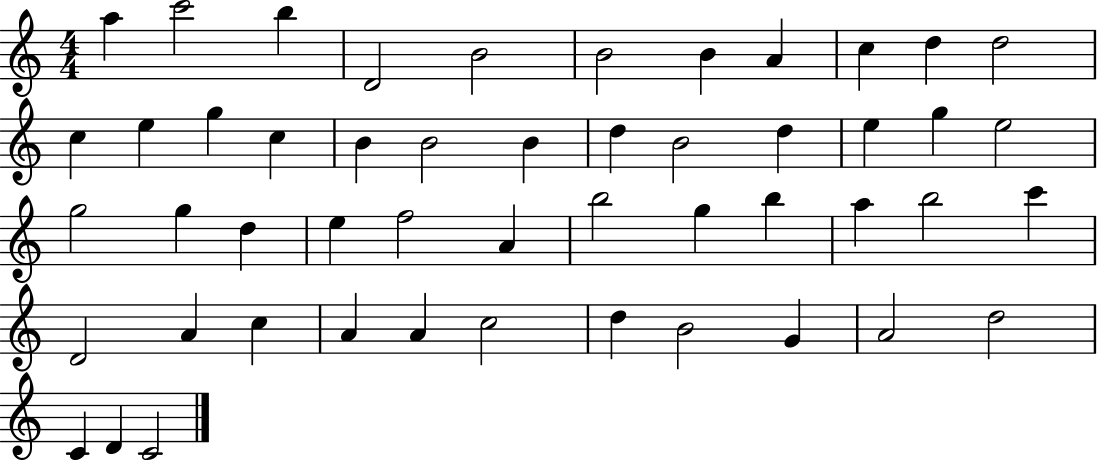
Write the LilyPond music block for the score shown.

{
  \clef treble
  \numericTimeSignature
  \time 4/4
  \key c \major
  a''4 c'''2 b''4 | d'2 b'2 | b'2 b'4 a'4 | c''4 d''4 d''2 | \break c''4 e''4 g''4 c''4 | b'4 b'2 b'4 | d''4 b'2 d''4 | e''4 g''4 e''2 | \break g''2 g''4 d''4 | e''4 f''2 a'4 | b''2 g''4 b''4 | a''4 b''2 c'''4 | \break d'2 a'4 c''4 | a'4 a'4 c''2 | d''4 b'2 g'4 | a'2 d''2 | \break c'4 d'4 c'2 | \bar "|."
}